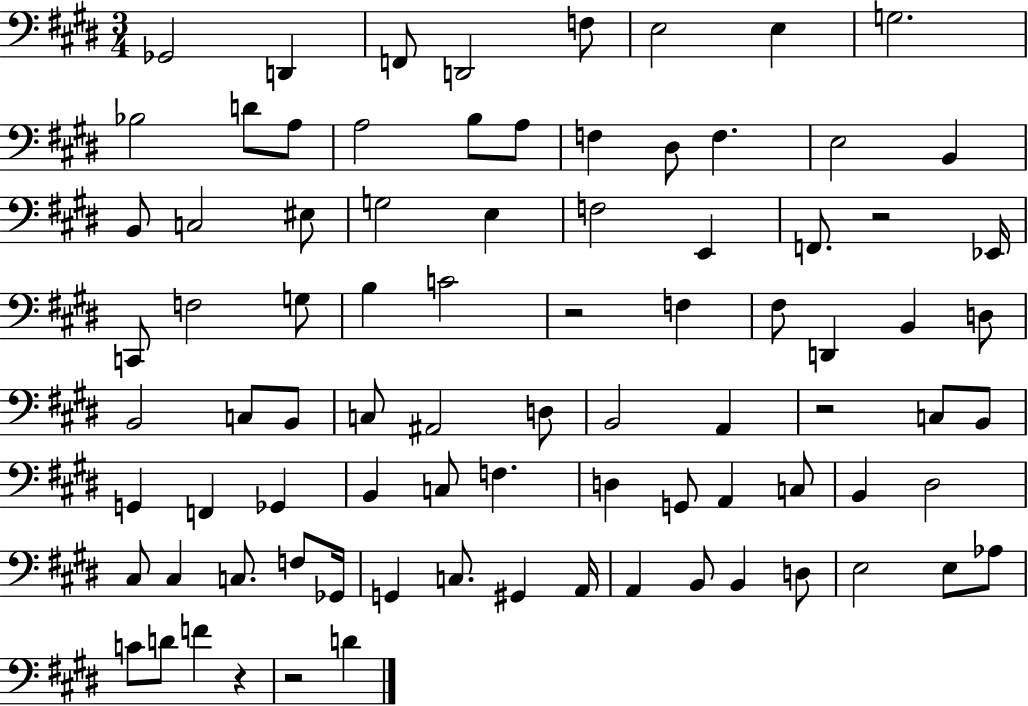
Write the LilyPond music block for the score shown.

{
  \clef bass
  \numericTimeSignature
  \time 3/4
  \key e \major
  ges,2 d,4 | f,8 d,2 f8 | e2 e4 | g2. | \break bes2 d'8 a8 | a2 b8 a8 | f4 dis8 f4. | e2 b,4 | \break b,8 c2 eis8 | g2 e4 | f2 e,4 | f,8. r2 ees,16 | \break c,8 f2 g8 | b4 c'2 | r2 f4 | fis8 d,4 b,4 d8 | \break b,2 c8 b,8 | c8 ais,2 d8 | b,2 a,4 | r2 c8 b,8 | \break g,4 f,4 ges,4 | b,4 c8 f4. | d4 g,8 a,4 c8 | b,4 dis2 | \break cis8 cis4 c8. f8 ges,16 | g,4 c8. gis,4 a,16 | a,4 b,8 b,4 d8 | e2 e8 aes8 | \break c'8 d'8 f'4 r4 | r2 d'4 | \bar "|."
}